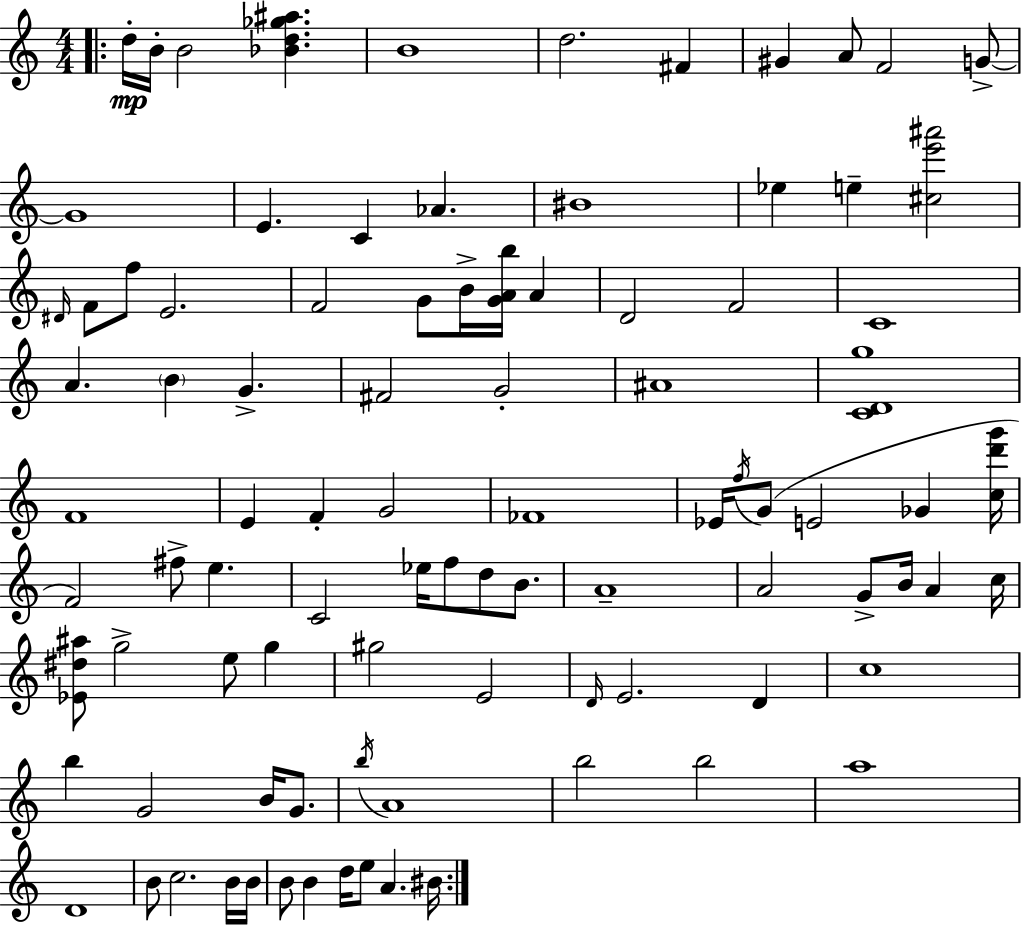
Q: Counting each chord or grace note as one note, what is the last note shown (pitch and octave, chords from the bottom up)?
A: B#4